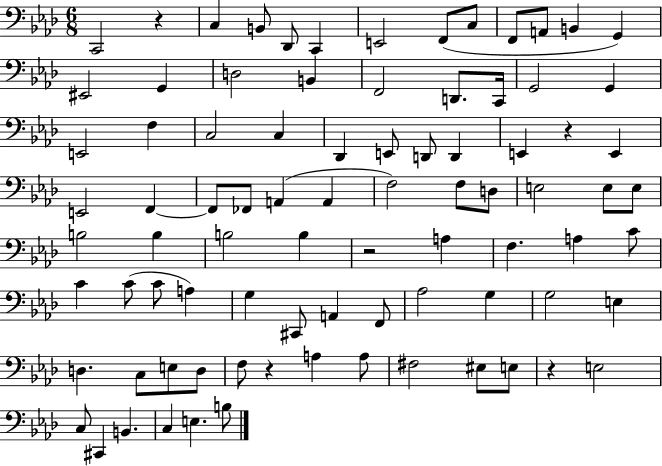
{
  \clef bass
  \numericTimeSignature
  \time 6/8
  \key aes \major
  c,2 r4 | c4 b,8 des,8 c,4 | e,2 f,8( c8 | f,8 a,8 b,4 g,4) | \break eis,2 g,4 | d2 b,4 | f,2 d,8. c,16 | g,2 g,4 | \break e,2 f4 | c2 c4 | des,4 e,8 d,8 d,4 | e,4 r4 e,4 | \break e,2 f,4~ | f,8 fes,8 a,4( a,4 | f2) f8 d8 | e2 e8 e8 | \break b2 b4 | b2 b4 | r2 a4 | f4. a4 c'8 | \break c'4 c'8( c'8 a4) | g4 cis,8 a,4 f,8 | aes2 g4 | g2 e4 | \break d4. c8 e8 d8 | f8 r4 a4 a8 | fis2 eis8 e8 | r4 e2 | \break c8 cis,4 b,4. | c4 e4. b8 | \bar "|."
}